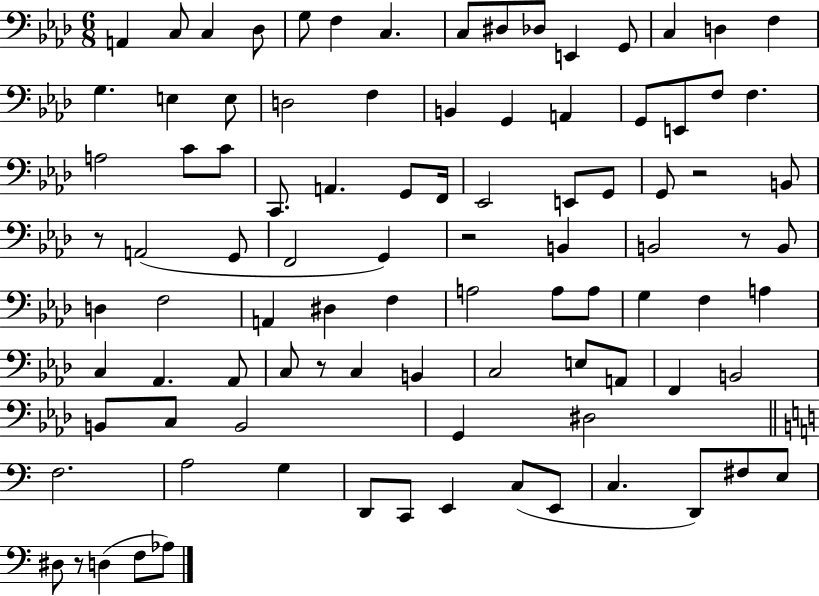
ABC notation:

X:1
T:
M:6/8
L:1/8
K:Ab clef=bass
=A,,2 C, C,2 D, | G, F,2 C,3 | C, ^D, _D, =E,,2 G,, | C,2 =D,2 F,2 |
G,3 =E,2 =E, | =D,4 F,2 | =B,,2 G,,2 =A,,2 | G,, =E,, F, F,3 |
=A,4 C C | C,,3/2 =A,,3 G,, F,,/2 | E,,4 =E,, G,, | G,, z4 =B,, |
z (=A,,4 G,, | F,,4 G,,2) | z4 =B,,2 | =B,,4 z =B,, |
=D,2 F,4 | =A,,2 ^D,2 F,2 | =A,4 =A, =A, | G,2 F,2 =A,2 |
C,2 A,,3 A,, | C, z C,2 =B,,2 | C,4 =E, =A,, | F,,2 =B,,4 |
=B,, C, =B,,4 | G,,2 ^D,4 ||
K:Am clef=bass
F,6 | A,4 G,2 | D,, C,, E,,2 (C, E,, | C,3 D,,) ^F, E, |
^D, z (=D,2 F, _A,) |]